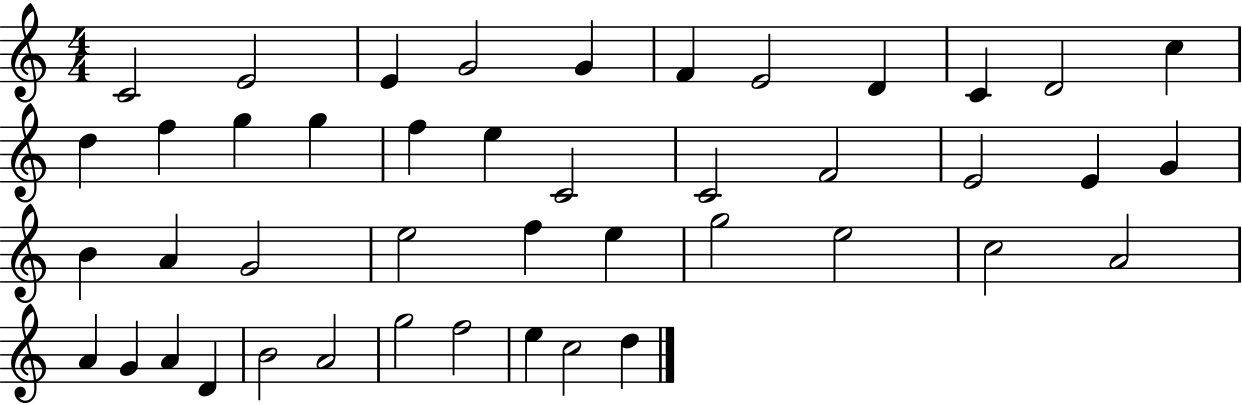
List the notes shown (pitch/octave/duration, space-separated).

C4/h E4/h E4/q G4/h G4/q F4/q E4/h D4/q C4/q D4/h C5/q D5/q F5/q G5/q G5/q F5/q E5/q C4/h C4/h F4/h E4/h E4/q G4/q B4/q A4/q G4/h E5/h F5/q E5/q G5/h E5/h C5/h A4/h A4/q G4/q A4/q D4/q B4/h A4/h G5/h F5/h E5/q C5/h D5/q